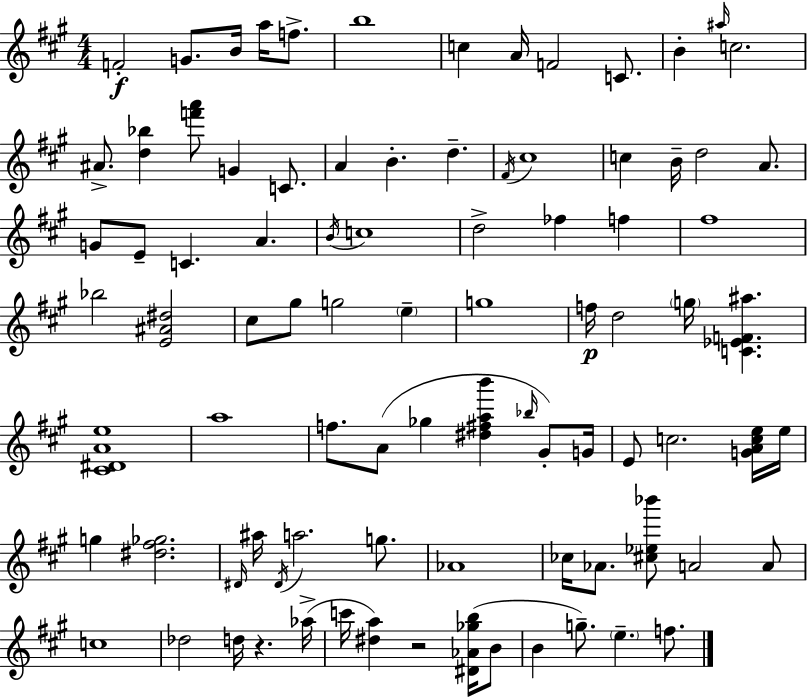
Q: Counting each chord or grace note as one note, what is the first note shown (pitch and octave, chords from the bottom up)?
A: F4